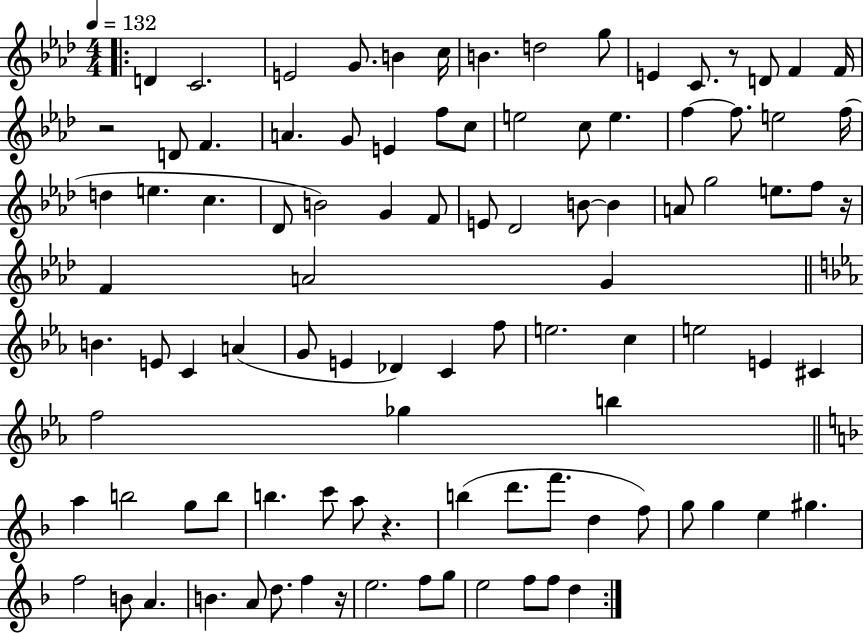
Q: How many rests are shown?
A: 5